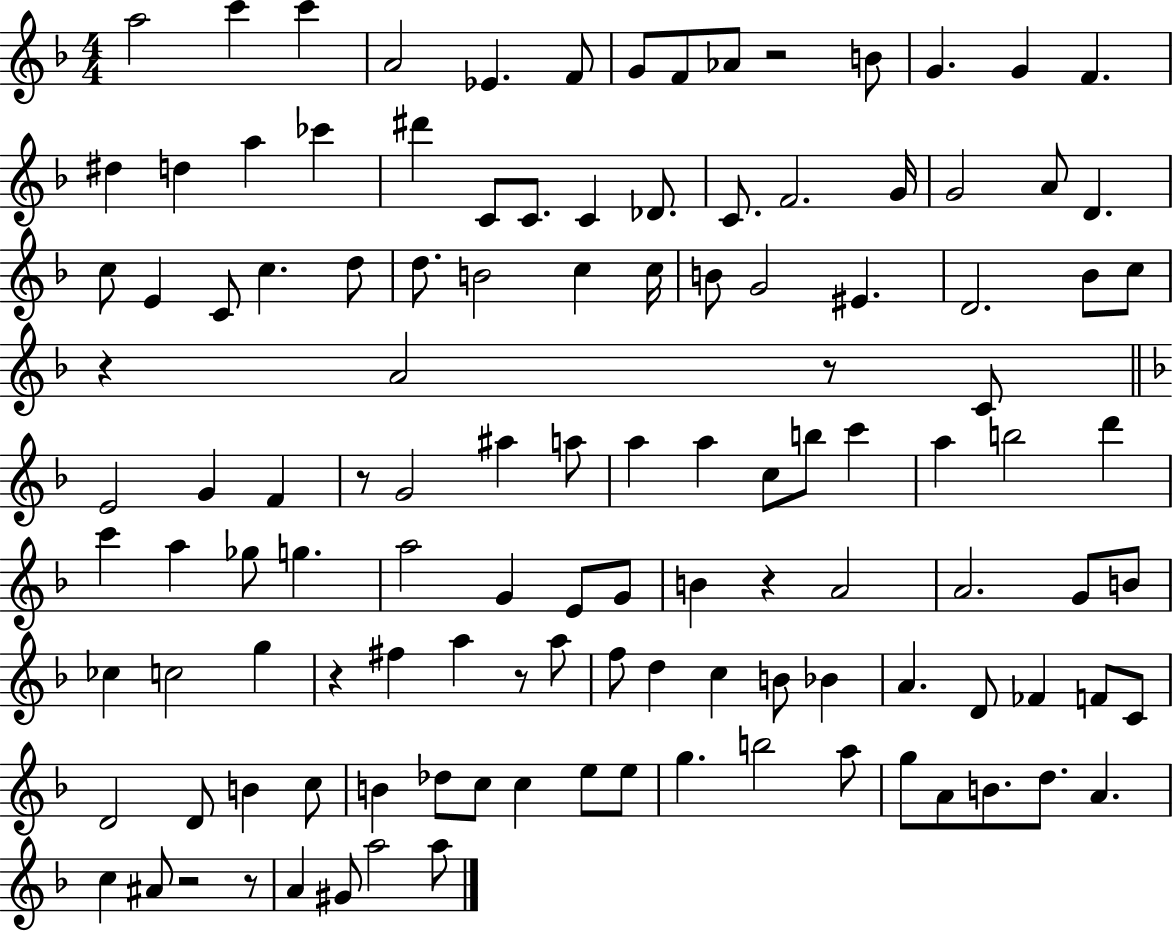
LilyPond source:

{
  \clef treble
  \numericTimeSignature
  \time 4/4
  \key f \major
  a''2 c'''4 c'''4 | a'2 ees'4. f'8 | g'8 f'8 aes'8 r2 b'8 | g'4. g'4 f'4. | \break dis''4 d''4 a''4 ces'''4 | dis'''4 c'8 c'8. c'4 des'8. | c'8. f'2. g'16 | g'2 a'8 d'4. | \break c''8 e'4 c'8 c''4. d''8 | d''8. b'2 c''4 c''16 | b'8 g'2 eis'4. | d'2. bes'8 c''8 | \break r4 a'2 r8 c'8 | \bar "||" \break \key f \major e'2 g'4 f'4 | r8 g'2 ais''4 a''8 | a''4 a''4 c''8 b''8 c'''4 | a''4 b''2 d'''4 | \break c'''4 a''4 ges''8 g''4. | a''2 g'4 e'8 g'8 | b'4 r4 a'2 | a'2. g'8 b'8 | \break ces''4 c''2 g''4 | r4 fis''4 a''4 r8 a''8 | f''8 d''4 c''4 b'8 bes'4 | a'4. d'8 fes'4 f'8 c'8 | \break d'2 d'8 b'4 c''8 | b'4 des''8 c''8 c''4 e''8 e''8 | g''4. b''2 a''8 | g''8 a'8 b'8. d''8. a'4. | \break c''4 ais'8 r2 r8 | a'4 gis'8 a''2 a''8 | \bar "|."
}